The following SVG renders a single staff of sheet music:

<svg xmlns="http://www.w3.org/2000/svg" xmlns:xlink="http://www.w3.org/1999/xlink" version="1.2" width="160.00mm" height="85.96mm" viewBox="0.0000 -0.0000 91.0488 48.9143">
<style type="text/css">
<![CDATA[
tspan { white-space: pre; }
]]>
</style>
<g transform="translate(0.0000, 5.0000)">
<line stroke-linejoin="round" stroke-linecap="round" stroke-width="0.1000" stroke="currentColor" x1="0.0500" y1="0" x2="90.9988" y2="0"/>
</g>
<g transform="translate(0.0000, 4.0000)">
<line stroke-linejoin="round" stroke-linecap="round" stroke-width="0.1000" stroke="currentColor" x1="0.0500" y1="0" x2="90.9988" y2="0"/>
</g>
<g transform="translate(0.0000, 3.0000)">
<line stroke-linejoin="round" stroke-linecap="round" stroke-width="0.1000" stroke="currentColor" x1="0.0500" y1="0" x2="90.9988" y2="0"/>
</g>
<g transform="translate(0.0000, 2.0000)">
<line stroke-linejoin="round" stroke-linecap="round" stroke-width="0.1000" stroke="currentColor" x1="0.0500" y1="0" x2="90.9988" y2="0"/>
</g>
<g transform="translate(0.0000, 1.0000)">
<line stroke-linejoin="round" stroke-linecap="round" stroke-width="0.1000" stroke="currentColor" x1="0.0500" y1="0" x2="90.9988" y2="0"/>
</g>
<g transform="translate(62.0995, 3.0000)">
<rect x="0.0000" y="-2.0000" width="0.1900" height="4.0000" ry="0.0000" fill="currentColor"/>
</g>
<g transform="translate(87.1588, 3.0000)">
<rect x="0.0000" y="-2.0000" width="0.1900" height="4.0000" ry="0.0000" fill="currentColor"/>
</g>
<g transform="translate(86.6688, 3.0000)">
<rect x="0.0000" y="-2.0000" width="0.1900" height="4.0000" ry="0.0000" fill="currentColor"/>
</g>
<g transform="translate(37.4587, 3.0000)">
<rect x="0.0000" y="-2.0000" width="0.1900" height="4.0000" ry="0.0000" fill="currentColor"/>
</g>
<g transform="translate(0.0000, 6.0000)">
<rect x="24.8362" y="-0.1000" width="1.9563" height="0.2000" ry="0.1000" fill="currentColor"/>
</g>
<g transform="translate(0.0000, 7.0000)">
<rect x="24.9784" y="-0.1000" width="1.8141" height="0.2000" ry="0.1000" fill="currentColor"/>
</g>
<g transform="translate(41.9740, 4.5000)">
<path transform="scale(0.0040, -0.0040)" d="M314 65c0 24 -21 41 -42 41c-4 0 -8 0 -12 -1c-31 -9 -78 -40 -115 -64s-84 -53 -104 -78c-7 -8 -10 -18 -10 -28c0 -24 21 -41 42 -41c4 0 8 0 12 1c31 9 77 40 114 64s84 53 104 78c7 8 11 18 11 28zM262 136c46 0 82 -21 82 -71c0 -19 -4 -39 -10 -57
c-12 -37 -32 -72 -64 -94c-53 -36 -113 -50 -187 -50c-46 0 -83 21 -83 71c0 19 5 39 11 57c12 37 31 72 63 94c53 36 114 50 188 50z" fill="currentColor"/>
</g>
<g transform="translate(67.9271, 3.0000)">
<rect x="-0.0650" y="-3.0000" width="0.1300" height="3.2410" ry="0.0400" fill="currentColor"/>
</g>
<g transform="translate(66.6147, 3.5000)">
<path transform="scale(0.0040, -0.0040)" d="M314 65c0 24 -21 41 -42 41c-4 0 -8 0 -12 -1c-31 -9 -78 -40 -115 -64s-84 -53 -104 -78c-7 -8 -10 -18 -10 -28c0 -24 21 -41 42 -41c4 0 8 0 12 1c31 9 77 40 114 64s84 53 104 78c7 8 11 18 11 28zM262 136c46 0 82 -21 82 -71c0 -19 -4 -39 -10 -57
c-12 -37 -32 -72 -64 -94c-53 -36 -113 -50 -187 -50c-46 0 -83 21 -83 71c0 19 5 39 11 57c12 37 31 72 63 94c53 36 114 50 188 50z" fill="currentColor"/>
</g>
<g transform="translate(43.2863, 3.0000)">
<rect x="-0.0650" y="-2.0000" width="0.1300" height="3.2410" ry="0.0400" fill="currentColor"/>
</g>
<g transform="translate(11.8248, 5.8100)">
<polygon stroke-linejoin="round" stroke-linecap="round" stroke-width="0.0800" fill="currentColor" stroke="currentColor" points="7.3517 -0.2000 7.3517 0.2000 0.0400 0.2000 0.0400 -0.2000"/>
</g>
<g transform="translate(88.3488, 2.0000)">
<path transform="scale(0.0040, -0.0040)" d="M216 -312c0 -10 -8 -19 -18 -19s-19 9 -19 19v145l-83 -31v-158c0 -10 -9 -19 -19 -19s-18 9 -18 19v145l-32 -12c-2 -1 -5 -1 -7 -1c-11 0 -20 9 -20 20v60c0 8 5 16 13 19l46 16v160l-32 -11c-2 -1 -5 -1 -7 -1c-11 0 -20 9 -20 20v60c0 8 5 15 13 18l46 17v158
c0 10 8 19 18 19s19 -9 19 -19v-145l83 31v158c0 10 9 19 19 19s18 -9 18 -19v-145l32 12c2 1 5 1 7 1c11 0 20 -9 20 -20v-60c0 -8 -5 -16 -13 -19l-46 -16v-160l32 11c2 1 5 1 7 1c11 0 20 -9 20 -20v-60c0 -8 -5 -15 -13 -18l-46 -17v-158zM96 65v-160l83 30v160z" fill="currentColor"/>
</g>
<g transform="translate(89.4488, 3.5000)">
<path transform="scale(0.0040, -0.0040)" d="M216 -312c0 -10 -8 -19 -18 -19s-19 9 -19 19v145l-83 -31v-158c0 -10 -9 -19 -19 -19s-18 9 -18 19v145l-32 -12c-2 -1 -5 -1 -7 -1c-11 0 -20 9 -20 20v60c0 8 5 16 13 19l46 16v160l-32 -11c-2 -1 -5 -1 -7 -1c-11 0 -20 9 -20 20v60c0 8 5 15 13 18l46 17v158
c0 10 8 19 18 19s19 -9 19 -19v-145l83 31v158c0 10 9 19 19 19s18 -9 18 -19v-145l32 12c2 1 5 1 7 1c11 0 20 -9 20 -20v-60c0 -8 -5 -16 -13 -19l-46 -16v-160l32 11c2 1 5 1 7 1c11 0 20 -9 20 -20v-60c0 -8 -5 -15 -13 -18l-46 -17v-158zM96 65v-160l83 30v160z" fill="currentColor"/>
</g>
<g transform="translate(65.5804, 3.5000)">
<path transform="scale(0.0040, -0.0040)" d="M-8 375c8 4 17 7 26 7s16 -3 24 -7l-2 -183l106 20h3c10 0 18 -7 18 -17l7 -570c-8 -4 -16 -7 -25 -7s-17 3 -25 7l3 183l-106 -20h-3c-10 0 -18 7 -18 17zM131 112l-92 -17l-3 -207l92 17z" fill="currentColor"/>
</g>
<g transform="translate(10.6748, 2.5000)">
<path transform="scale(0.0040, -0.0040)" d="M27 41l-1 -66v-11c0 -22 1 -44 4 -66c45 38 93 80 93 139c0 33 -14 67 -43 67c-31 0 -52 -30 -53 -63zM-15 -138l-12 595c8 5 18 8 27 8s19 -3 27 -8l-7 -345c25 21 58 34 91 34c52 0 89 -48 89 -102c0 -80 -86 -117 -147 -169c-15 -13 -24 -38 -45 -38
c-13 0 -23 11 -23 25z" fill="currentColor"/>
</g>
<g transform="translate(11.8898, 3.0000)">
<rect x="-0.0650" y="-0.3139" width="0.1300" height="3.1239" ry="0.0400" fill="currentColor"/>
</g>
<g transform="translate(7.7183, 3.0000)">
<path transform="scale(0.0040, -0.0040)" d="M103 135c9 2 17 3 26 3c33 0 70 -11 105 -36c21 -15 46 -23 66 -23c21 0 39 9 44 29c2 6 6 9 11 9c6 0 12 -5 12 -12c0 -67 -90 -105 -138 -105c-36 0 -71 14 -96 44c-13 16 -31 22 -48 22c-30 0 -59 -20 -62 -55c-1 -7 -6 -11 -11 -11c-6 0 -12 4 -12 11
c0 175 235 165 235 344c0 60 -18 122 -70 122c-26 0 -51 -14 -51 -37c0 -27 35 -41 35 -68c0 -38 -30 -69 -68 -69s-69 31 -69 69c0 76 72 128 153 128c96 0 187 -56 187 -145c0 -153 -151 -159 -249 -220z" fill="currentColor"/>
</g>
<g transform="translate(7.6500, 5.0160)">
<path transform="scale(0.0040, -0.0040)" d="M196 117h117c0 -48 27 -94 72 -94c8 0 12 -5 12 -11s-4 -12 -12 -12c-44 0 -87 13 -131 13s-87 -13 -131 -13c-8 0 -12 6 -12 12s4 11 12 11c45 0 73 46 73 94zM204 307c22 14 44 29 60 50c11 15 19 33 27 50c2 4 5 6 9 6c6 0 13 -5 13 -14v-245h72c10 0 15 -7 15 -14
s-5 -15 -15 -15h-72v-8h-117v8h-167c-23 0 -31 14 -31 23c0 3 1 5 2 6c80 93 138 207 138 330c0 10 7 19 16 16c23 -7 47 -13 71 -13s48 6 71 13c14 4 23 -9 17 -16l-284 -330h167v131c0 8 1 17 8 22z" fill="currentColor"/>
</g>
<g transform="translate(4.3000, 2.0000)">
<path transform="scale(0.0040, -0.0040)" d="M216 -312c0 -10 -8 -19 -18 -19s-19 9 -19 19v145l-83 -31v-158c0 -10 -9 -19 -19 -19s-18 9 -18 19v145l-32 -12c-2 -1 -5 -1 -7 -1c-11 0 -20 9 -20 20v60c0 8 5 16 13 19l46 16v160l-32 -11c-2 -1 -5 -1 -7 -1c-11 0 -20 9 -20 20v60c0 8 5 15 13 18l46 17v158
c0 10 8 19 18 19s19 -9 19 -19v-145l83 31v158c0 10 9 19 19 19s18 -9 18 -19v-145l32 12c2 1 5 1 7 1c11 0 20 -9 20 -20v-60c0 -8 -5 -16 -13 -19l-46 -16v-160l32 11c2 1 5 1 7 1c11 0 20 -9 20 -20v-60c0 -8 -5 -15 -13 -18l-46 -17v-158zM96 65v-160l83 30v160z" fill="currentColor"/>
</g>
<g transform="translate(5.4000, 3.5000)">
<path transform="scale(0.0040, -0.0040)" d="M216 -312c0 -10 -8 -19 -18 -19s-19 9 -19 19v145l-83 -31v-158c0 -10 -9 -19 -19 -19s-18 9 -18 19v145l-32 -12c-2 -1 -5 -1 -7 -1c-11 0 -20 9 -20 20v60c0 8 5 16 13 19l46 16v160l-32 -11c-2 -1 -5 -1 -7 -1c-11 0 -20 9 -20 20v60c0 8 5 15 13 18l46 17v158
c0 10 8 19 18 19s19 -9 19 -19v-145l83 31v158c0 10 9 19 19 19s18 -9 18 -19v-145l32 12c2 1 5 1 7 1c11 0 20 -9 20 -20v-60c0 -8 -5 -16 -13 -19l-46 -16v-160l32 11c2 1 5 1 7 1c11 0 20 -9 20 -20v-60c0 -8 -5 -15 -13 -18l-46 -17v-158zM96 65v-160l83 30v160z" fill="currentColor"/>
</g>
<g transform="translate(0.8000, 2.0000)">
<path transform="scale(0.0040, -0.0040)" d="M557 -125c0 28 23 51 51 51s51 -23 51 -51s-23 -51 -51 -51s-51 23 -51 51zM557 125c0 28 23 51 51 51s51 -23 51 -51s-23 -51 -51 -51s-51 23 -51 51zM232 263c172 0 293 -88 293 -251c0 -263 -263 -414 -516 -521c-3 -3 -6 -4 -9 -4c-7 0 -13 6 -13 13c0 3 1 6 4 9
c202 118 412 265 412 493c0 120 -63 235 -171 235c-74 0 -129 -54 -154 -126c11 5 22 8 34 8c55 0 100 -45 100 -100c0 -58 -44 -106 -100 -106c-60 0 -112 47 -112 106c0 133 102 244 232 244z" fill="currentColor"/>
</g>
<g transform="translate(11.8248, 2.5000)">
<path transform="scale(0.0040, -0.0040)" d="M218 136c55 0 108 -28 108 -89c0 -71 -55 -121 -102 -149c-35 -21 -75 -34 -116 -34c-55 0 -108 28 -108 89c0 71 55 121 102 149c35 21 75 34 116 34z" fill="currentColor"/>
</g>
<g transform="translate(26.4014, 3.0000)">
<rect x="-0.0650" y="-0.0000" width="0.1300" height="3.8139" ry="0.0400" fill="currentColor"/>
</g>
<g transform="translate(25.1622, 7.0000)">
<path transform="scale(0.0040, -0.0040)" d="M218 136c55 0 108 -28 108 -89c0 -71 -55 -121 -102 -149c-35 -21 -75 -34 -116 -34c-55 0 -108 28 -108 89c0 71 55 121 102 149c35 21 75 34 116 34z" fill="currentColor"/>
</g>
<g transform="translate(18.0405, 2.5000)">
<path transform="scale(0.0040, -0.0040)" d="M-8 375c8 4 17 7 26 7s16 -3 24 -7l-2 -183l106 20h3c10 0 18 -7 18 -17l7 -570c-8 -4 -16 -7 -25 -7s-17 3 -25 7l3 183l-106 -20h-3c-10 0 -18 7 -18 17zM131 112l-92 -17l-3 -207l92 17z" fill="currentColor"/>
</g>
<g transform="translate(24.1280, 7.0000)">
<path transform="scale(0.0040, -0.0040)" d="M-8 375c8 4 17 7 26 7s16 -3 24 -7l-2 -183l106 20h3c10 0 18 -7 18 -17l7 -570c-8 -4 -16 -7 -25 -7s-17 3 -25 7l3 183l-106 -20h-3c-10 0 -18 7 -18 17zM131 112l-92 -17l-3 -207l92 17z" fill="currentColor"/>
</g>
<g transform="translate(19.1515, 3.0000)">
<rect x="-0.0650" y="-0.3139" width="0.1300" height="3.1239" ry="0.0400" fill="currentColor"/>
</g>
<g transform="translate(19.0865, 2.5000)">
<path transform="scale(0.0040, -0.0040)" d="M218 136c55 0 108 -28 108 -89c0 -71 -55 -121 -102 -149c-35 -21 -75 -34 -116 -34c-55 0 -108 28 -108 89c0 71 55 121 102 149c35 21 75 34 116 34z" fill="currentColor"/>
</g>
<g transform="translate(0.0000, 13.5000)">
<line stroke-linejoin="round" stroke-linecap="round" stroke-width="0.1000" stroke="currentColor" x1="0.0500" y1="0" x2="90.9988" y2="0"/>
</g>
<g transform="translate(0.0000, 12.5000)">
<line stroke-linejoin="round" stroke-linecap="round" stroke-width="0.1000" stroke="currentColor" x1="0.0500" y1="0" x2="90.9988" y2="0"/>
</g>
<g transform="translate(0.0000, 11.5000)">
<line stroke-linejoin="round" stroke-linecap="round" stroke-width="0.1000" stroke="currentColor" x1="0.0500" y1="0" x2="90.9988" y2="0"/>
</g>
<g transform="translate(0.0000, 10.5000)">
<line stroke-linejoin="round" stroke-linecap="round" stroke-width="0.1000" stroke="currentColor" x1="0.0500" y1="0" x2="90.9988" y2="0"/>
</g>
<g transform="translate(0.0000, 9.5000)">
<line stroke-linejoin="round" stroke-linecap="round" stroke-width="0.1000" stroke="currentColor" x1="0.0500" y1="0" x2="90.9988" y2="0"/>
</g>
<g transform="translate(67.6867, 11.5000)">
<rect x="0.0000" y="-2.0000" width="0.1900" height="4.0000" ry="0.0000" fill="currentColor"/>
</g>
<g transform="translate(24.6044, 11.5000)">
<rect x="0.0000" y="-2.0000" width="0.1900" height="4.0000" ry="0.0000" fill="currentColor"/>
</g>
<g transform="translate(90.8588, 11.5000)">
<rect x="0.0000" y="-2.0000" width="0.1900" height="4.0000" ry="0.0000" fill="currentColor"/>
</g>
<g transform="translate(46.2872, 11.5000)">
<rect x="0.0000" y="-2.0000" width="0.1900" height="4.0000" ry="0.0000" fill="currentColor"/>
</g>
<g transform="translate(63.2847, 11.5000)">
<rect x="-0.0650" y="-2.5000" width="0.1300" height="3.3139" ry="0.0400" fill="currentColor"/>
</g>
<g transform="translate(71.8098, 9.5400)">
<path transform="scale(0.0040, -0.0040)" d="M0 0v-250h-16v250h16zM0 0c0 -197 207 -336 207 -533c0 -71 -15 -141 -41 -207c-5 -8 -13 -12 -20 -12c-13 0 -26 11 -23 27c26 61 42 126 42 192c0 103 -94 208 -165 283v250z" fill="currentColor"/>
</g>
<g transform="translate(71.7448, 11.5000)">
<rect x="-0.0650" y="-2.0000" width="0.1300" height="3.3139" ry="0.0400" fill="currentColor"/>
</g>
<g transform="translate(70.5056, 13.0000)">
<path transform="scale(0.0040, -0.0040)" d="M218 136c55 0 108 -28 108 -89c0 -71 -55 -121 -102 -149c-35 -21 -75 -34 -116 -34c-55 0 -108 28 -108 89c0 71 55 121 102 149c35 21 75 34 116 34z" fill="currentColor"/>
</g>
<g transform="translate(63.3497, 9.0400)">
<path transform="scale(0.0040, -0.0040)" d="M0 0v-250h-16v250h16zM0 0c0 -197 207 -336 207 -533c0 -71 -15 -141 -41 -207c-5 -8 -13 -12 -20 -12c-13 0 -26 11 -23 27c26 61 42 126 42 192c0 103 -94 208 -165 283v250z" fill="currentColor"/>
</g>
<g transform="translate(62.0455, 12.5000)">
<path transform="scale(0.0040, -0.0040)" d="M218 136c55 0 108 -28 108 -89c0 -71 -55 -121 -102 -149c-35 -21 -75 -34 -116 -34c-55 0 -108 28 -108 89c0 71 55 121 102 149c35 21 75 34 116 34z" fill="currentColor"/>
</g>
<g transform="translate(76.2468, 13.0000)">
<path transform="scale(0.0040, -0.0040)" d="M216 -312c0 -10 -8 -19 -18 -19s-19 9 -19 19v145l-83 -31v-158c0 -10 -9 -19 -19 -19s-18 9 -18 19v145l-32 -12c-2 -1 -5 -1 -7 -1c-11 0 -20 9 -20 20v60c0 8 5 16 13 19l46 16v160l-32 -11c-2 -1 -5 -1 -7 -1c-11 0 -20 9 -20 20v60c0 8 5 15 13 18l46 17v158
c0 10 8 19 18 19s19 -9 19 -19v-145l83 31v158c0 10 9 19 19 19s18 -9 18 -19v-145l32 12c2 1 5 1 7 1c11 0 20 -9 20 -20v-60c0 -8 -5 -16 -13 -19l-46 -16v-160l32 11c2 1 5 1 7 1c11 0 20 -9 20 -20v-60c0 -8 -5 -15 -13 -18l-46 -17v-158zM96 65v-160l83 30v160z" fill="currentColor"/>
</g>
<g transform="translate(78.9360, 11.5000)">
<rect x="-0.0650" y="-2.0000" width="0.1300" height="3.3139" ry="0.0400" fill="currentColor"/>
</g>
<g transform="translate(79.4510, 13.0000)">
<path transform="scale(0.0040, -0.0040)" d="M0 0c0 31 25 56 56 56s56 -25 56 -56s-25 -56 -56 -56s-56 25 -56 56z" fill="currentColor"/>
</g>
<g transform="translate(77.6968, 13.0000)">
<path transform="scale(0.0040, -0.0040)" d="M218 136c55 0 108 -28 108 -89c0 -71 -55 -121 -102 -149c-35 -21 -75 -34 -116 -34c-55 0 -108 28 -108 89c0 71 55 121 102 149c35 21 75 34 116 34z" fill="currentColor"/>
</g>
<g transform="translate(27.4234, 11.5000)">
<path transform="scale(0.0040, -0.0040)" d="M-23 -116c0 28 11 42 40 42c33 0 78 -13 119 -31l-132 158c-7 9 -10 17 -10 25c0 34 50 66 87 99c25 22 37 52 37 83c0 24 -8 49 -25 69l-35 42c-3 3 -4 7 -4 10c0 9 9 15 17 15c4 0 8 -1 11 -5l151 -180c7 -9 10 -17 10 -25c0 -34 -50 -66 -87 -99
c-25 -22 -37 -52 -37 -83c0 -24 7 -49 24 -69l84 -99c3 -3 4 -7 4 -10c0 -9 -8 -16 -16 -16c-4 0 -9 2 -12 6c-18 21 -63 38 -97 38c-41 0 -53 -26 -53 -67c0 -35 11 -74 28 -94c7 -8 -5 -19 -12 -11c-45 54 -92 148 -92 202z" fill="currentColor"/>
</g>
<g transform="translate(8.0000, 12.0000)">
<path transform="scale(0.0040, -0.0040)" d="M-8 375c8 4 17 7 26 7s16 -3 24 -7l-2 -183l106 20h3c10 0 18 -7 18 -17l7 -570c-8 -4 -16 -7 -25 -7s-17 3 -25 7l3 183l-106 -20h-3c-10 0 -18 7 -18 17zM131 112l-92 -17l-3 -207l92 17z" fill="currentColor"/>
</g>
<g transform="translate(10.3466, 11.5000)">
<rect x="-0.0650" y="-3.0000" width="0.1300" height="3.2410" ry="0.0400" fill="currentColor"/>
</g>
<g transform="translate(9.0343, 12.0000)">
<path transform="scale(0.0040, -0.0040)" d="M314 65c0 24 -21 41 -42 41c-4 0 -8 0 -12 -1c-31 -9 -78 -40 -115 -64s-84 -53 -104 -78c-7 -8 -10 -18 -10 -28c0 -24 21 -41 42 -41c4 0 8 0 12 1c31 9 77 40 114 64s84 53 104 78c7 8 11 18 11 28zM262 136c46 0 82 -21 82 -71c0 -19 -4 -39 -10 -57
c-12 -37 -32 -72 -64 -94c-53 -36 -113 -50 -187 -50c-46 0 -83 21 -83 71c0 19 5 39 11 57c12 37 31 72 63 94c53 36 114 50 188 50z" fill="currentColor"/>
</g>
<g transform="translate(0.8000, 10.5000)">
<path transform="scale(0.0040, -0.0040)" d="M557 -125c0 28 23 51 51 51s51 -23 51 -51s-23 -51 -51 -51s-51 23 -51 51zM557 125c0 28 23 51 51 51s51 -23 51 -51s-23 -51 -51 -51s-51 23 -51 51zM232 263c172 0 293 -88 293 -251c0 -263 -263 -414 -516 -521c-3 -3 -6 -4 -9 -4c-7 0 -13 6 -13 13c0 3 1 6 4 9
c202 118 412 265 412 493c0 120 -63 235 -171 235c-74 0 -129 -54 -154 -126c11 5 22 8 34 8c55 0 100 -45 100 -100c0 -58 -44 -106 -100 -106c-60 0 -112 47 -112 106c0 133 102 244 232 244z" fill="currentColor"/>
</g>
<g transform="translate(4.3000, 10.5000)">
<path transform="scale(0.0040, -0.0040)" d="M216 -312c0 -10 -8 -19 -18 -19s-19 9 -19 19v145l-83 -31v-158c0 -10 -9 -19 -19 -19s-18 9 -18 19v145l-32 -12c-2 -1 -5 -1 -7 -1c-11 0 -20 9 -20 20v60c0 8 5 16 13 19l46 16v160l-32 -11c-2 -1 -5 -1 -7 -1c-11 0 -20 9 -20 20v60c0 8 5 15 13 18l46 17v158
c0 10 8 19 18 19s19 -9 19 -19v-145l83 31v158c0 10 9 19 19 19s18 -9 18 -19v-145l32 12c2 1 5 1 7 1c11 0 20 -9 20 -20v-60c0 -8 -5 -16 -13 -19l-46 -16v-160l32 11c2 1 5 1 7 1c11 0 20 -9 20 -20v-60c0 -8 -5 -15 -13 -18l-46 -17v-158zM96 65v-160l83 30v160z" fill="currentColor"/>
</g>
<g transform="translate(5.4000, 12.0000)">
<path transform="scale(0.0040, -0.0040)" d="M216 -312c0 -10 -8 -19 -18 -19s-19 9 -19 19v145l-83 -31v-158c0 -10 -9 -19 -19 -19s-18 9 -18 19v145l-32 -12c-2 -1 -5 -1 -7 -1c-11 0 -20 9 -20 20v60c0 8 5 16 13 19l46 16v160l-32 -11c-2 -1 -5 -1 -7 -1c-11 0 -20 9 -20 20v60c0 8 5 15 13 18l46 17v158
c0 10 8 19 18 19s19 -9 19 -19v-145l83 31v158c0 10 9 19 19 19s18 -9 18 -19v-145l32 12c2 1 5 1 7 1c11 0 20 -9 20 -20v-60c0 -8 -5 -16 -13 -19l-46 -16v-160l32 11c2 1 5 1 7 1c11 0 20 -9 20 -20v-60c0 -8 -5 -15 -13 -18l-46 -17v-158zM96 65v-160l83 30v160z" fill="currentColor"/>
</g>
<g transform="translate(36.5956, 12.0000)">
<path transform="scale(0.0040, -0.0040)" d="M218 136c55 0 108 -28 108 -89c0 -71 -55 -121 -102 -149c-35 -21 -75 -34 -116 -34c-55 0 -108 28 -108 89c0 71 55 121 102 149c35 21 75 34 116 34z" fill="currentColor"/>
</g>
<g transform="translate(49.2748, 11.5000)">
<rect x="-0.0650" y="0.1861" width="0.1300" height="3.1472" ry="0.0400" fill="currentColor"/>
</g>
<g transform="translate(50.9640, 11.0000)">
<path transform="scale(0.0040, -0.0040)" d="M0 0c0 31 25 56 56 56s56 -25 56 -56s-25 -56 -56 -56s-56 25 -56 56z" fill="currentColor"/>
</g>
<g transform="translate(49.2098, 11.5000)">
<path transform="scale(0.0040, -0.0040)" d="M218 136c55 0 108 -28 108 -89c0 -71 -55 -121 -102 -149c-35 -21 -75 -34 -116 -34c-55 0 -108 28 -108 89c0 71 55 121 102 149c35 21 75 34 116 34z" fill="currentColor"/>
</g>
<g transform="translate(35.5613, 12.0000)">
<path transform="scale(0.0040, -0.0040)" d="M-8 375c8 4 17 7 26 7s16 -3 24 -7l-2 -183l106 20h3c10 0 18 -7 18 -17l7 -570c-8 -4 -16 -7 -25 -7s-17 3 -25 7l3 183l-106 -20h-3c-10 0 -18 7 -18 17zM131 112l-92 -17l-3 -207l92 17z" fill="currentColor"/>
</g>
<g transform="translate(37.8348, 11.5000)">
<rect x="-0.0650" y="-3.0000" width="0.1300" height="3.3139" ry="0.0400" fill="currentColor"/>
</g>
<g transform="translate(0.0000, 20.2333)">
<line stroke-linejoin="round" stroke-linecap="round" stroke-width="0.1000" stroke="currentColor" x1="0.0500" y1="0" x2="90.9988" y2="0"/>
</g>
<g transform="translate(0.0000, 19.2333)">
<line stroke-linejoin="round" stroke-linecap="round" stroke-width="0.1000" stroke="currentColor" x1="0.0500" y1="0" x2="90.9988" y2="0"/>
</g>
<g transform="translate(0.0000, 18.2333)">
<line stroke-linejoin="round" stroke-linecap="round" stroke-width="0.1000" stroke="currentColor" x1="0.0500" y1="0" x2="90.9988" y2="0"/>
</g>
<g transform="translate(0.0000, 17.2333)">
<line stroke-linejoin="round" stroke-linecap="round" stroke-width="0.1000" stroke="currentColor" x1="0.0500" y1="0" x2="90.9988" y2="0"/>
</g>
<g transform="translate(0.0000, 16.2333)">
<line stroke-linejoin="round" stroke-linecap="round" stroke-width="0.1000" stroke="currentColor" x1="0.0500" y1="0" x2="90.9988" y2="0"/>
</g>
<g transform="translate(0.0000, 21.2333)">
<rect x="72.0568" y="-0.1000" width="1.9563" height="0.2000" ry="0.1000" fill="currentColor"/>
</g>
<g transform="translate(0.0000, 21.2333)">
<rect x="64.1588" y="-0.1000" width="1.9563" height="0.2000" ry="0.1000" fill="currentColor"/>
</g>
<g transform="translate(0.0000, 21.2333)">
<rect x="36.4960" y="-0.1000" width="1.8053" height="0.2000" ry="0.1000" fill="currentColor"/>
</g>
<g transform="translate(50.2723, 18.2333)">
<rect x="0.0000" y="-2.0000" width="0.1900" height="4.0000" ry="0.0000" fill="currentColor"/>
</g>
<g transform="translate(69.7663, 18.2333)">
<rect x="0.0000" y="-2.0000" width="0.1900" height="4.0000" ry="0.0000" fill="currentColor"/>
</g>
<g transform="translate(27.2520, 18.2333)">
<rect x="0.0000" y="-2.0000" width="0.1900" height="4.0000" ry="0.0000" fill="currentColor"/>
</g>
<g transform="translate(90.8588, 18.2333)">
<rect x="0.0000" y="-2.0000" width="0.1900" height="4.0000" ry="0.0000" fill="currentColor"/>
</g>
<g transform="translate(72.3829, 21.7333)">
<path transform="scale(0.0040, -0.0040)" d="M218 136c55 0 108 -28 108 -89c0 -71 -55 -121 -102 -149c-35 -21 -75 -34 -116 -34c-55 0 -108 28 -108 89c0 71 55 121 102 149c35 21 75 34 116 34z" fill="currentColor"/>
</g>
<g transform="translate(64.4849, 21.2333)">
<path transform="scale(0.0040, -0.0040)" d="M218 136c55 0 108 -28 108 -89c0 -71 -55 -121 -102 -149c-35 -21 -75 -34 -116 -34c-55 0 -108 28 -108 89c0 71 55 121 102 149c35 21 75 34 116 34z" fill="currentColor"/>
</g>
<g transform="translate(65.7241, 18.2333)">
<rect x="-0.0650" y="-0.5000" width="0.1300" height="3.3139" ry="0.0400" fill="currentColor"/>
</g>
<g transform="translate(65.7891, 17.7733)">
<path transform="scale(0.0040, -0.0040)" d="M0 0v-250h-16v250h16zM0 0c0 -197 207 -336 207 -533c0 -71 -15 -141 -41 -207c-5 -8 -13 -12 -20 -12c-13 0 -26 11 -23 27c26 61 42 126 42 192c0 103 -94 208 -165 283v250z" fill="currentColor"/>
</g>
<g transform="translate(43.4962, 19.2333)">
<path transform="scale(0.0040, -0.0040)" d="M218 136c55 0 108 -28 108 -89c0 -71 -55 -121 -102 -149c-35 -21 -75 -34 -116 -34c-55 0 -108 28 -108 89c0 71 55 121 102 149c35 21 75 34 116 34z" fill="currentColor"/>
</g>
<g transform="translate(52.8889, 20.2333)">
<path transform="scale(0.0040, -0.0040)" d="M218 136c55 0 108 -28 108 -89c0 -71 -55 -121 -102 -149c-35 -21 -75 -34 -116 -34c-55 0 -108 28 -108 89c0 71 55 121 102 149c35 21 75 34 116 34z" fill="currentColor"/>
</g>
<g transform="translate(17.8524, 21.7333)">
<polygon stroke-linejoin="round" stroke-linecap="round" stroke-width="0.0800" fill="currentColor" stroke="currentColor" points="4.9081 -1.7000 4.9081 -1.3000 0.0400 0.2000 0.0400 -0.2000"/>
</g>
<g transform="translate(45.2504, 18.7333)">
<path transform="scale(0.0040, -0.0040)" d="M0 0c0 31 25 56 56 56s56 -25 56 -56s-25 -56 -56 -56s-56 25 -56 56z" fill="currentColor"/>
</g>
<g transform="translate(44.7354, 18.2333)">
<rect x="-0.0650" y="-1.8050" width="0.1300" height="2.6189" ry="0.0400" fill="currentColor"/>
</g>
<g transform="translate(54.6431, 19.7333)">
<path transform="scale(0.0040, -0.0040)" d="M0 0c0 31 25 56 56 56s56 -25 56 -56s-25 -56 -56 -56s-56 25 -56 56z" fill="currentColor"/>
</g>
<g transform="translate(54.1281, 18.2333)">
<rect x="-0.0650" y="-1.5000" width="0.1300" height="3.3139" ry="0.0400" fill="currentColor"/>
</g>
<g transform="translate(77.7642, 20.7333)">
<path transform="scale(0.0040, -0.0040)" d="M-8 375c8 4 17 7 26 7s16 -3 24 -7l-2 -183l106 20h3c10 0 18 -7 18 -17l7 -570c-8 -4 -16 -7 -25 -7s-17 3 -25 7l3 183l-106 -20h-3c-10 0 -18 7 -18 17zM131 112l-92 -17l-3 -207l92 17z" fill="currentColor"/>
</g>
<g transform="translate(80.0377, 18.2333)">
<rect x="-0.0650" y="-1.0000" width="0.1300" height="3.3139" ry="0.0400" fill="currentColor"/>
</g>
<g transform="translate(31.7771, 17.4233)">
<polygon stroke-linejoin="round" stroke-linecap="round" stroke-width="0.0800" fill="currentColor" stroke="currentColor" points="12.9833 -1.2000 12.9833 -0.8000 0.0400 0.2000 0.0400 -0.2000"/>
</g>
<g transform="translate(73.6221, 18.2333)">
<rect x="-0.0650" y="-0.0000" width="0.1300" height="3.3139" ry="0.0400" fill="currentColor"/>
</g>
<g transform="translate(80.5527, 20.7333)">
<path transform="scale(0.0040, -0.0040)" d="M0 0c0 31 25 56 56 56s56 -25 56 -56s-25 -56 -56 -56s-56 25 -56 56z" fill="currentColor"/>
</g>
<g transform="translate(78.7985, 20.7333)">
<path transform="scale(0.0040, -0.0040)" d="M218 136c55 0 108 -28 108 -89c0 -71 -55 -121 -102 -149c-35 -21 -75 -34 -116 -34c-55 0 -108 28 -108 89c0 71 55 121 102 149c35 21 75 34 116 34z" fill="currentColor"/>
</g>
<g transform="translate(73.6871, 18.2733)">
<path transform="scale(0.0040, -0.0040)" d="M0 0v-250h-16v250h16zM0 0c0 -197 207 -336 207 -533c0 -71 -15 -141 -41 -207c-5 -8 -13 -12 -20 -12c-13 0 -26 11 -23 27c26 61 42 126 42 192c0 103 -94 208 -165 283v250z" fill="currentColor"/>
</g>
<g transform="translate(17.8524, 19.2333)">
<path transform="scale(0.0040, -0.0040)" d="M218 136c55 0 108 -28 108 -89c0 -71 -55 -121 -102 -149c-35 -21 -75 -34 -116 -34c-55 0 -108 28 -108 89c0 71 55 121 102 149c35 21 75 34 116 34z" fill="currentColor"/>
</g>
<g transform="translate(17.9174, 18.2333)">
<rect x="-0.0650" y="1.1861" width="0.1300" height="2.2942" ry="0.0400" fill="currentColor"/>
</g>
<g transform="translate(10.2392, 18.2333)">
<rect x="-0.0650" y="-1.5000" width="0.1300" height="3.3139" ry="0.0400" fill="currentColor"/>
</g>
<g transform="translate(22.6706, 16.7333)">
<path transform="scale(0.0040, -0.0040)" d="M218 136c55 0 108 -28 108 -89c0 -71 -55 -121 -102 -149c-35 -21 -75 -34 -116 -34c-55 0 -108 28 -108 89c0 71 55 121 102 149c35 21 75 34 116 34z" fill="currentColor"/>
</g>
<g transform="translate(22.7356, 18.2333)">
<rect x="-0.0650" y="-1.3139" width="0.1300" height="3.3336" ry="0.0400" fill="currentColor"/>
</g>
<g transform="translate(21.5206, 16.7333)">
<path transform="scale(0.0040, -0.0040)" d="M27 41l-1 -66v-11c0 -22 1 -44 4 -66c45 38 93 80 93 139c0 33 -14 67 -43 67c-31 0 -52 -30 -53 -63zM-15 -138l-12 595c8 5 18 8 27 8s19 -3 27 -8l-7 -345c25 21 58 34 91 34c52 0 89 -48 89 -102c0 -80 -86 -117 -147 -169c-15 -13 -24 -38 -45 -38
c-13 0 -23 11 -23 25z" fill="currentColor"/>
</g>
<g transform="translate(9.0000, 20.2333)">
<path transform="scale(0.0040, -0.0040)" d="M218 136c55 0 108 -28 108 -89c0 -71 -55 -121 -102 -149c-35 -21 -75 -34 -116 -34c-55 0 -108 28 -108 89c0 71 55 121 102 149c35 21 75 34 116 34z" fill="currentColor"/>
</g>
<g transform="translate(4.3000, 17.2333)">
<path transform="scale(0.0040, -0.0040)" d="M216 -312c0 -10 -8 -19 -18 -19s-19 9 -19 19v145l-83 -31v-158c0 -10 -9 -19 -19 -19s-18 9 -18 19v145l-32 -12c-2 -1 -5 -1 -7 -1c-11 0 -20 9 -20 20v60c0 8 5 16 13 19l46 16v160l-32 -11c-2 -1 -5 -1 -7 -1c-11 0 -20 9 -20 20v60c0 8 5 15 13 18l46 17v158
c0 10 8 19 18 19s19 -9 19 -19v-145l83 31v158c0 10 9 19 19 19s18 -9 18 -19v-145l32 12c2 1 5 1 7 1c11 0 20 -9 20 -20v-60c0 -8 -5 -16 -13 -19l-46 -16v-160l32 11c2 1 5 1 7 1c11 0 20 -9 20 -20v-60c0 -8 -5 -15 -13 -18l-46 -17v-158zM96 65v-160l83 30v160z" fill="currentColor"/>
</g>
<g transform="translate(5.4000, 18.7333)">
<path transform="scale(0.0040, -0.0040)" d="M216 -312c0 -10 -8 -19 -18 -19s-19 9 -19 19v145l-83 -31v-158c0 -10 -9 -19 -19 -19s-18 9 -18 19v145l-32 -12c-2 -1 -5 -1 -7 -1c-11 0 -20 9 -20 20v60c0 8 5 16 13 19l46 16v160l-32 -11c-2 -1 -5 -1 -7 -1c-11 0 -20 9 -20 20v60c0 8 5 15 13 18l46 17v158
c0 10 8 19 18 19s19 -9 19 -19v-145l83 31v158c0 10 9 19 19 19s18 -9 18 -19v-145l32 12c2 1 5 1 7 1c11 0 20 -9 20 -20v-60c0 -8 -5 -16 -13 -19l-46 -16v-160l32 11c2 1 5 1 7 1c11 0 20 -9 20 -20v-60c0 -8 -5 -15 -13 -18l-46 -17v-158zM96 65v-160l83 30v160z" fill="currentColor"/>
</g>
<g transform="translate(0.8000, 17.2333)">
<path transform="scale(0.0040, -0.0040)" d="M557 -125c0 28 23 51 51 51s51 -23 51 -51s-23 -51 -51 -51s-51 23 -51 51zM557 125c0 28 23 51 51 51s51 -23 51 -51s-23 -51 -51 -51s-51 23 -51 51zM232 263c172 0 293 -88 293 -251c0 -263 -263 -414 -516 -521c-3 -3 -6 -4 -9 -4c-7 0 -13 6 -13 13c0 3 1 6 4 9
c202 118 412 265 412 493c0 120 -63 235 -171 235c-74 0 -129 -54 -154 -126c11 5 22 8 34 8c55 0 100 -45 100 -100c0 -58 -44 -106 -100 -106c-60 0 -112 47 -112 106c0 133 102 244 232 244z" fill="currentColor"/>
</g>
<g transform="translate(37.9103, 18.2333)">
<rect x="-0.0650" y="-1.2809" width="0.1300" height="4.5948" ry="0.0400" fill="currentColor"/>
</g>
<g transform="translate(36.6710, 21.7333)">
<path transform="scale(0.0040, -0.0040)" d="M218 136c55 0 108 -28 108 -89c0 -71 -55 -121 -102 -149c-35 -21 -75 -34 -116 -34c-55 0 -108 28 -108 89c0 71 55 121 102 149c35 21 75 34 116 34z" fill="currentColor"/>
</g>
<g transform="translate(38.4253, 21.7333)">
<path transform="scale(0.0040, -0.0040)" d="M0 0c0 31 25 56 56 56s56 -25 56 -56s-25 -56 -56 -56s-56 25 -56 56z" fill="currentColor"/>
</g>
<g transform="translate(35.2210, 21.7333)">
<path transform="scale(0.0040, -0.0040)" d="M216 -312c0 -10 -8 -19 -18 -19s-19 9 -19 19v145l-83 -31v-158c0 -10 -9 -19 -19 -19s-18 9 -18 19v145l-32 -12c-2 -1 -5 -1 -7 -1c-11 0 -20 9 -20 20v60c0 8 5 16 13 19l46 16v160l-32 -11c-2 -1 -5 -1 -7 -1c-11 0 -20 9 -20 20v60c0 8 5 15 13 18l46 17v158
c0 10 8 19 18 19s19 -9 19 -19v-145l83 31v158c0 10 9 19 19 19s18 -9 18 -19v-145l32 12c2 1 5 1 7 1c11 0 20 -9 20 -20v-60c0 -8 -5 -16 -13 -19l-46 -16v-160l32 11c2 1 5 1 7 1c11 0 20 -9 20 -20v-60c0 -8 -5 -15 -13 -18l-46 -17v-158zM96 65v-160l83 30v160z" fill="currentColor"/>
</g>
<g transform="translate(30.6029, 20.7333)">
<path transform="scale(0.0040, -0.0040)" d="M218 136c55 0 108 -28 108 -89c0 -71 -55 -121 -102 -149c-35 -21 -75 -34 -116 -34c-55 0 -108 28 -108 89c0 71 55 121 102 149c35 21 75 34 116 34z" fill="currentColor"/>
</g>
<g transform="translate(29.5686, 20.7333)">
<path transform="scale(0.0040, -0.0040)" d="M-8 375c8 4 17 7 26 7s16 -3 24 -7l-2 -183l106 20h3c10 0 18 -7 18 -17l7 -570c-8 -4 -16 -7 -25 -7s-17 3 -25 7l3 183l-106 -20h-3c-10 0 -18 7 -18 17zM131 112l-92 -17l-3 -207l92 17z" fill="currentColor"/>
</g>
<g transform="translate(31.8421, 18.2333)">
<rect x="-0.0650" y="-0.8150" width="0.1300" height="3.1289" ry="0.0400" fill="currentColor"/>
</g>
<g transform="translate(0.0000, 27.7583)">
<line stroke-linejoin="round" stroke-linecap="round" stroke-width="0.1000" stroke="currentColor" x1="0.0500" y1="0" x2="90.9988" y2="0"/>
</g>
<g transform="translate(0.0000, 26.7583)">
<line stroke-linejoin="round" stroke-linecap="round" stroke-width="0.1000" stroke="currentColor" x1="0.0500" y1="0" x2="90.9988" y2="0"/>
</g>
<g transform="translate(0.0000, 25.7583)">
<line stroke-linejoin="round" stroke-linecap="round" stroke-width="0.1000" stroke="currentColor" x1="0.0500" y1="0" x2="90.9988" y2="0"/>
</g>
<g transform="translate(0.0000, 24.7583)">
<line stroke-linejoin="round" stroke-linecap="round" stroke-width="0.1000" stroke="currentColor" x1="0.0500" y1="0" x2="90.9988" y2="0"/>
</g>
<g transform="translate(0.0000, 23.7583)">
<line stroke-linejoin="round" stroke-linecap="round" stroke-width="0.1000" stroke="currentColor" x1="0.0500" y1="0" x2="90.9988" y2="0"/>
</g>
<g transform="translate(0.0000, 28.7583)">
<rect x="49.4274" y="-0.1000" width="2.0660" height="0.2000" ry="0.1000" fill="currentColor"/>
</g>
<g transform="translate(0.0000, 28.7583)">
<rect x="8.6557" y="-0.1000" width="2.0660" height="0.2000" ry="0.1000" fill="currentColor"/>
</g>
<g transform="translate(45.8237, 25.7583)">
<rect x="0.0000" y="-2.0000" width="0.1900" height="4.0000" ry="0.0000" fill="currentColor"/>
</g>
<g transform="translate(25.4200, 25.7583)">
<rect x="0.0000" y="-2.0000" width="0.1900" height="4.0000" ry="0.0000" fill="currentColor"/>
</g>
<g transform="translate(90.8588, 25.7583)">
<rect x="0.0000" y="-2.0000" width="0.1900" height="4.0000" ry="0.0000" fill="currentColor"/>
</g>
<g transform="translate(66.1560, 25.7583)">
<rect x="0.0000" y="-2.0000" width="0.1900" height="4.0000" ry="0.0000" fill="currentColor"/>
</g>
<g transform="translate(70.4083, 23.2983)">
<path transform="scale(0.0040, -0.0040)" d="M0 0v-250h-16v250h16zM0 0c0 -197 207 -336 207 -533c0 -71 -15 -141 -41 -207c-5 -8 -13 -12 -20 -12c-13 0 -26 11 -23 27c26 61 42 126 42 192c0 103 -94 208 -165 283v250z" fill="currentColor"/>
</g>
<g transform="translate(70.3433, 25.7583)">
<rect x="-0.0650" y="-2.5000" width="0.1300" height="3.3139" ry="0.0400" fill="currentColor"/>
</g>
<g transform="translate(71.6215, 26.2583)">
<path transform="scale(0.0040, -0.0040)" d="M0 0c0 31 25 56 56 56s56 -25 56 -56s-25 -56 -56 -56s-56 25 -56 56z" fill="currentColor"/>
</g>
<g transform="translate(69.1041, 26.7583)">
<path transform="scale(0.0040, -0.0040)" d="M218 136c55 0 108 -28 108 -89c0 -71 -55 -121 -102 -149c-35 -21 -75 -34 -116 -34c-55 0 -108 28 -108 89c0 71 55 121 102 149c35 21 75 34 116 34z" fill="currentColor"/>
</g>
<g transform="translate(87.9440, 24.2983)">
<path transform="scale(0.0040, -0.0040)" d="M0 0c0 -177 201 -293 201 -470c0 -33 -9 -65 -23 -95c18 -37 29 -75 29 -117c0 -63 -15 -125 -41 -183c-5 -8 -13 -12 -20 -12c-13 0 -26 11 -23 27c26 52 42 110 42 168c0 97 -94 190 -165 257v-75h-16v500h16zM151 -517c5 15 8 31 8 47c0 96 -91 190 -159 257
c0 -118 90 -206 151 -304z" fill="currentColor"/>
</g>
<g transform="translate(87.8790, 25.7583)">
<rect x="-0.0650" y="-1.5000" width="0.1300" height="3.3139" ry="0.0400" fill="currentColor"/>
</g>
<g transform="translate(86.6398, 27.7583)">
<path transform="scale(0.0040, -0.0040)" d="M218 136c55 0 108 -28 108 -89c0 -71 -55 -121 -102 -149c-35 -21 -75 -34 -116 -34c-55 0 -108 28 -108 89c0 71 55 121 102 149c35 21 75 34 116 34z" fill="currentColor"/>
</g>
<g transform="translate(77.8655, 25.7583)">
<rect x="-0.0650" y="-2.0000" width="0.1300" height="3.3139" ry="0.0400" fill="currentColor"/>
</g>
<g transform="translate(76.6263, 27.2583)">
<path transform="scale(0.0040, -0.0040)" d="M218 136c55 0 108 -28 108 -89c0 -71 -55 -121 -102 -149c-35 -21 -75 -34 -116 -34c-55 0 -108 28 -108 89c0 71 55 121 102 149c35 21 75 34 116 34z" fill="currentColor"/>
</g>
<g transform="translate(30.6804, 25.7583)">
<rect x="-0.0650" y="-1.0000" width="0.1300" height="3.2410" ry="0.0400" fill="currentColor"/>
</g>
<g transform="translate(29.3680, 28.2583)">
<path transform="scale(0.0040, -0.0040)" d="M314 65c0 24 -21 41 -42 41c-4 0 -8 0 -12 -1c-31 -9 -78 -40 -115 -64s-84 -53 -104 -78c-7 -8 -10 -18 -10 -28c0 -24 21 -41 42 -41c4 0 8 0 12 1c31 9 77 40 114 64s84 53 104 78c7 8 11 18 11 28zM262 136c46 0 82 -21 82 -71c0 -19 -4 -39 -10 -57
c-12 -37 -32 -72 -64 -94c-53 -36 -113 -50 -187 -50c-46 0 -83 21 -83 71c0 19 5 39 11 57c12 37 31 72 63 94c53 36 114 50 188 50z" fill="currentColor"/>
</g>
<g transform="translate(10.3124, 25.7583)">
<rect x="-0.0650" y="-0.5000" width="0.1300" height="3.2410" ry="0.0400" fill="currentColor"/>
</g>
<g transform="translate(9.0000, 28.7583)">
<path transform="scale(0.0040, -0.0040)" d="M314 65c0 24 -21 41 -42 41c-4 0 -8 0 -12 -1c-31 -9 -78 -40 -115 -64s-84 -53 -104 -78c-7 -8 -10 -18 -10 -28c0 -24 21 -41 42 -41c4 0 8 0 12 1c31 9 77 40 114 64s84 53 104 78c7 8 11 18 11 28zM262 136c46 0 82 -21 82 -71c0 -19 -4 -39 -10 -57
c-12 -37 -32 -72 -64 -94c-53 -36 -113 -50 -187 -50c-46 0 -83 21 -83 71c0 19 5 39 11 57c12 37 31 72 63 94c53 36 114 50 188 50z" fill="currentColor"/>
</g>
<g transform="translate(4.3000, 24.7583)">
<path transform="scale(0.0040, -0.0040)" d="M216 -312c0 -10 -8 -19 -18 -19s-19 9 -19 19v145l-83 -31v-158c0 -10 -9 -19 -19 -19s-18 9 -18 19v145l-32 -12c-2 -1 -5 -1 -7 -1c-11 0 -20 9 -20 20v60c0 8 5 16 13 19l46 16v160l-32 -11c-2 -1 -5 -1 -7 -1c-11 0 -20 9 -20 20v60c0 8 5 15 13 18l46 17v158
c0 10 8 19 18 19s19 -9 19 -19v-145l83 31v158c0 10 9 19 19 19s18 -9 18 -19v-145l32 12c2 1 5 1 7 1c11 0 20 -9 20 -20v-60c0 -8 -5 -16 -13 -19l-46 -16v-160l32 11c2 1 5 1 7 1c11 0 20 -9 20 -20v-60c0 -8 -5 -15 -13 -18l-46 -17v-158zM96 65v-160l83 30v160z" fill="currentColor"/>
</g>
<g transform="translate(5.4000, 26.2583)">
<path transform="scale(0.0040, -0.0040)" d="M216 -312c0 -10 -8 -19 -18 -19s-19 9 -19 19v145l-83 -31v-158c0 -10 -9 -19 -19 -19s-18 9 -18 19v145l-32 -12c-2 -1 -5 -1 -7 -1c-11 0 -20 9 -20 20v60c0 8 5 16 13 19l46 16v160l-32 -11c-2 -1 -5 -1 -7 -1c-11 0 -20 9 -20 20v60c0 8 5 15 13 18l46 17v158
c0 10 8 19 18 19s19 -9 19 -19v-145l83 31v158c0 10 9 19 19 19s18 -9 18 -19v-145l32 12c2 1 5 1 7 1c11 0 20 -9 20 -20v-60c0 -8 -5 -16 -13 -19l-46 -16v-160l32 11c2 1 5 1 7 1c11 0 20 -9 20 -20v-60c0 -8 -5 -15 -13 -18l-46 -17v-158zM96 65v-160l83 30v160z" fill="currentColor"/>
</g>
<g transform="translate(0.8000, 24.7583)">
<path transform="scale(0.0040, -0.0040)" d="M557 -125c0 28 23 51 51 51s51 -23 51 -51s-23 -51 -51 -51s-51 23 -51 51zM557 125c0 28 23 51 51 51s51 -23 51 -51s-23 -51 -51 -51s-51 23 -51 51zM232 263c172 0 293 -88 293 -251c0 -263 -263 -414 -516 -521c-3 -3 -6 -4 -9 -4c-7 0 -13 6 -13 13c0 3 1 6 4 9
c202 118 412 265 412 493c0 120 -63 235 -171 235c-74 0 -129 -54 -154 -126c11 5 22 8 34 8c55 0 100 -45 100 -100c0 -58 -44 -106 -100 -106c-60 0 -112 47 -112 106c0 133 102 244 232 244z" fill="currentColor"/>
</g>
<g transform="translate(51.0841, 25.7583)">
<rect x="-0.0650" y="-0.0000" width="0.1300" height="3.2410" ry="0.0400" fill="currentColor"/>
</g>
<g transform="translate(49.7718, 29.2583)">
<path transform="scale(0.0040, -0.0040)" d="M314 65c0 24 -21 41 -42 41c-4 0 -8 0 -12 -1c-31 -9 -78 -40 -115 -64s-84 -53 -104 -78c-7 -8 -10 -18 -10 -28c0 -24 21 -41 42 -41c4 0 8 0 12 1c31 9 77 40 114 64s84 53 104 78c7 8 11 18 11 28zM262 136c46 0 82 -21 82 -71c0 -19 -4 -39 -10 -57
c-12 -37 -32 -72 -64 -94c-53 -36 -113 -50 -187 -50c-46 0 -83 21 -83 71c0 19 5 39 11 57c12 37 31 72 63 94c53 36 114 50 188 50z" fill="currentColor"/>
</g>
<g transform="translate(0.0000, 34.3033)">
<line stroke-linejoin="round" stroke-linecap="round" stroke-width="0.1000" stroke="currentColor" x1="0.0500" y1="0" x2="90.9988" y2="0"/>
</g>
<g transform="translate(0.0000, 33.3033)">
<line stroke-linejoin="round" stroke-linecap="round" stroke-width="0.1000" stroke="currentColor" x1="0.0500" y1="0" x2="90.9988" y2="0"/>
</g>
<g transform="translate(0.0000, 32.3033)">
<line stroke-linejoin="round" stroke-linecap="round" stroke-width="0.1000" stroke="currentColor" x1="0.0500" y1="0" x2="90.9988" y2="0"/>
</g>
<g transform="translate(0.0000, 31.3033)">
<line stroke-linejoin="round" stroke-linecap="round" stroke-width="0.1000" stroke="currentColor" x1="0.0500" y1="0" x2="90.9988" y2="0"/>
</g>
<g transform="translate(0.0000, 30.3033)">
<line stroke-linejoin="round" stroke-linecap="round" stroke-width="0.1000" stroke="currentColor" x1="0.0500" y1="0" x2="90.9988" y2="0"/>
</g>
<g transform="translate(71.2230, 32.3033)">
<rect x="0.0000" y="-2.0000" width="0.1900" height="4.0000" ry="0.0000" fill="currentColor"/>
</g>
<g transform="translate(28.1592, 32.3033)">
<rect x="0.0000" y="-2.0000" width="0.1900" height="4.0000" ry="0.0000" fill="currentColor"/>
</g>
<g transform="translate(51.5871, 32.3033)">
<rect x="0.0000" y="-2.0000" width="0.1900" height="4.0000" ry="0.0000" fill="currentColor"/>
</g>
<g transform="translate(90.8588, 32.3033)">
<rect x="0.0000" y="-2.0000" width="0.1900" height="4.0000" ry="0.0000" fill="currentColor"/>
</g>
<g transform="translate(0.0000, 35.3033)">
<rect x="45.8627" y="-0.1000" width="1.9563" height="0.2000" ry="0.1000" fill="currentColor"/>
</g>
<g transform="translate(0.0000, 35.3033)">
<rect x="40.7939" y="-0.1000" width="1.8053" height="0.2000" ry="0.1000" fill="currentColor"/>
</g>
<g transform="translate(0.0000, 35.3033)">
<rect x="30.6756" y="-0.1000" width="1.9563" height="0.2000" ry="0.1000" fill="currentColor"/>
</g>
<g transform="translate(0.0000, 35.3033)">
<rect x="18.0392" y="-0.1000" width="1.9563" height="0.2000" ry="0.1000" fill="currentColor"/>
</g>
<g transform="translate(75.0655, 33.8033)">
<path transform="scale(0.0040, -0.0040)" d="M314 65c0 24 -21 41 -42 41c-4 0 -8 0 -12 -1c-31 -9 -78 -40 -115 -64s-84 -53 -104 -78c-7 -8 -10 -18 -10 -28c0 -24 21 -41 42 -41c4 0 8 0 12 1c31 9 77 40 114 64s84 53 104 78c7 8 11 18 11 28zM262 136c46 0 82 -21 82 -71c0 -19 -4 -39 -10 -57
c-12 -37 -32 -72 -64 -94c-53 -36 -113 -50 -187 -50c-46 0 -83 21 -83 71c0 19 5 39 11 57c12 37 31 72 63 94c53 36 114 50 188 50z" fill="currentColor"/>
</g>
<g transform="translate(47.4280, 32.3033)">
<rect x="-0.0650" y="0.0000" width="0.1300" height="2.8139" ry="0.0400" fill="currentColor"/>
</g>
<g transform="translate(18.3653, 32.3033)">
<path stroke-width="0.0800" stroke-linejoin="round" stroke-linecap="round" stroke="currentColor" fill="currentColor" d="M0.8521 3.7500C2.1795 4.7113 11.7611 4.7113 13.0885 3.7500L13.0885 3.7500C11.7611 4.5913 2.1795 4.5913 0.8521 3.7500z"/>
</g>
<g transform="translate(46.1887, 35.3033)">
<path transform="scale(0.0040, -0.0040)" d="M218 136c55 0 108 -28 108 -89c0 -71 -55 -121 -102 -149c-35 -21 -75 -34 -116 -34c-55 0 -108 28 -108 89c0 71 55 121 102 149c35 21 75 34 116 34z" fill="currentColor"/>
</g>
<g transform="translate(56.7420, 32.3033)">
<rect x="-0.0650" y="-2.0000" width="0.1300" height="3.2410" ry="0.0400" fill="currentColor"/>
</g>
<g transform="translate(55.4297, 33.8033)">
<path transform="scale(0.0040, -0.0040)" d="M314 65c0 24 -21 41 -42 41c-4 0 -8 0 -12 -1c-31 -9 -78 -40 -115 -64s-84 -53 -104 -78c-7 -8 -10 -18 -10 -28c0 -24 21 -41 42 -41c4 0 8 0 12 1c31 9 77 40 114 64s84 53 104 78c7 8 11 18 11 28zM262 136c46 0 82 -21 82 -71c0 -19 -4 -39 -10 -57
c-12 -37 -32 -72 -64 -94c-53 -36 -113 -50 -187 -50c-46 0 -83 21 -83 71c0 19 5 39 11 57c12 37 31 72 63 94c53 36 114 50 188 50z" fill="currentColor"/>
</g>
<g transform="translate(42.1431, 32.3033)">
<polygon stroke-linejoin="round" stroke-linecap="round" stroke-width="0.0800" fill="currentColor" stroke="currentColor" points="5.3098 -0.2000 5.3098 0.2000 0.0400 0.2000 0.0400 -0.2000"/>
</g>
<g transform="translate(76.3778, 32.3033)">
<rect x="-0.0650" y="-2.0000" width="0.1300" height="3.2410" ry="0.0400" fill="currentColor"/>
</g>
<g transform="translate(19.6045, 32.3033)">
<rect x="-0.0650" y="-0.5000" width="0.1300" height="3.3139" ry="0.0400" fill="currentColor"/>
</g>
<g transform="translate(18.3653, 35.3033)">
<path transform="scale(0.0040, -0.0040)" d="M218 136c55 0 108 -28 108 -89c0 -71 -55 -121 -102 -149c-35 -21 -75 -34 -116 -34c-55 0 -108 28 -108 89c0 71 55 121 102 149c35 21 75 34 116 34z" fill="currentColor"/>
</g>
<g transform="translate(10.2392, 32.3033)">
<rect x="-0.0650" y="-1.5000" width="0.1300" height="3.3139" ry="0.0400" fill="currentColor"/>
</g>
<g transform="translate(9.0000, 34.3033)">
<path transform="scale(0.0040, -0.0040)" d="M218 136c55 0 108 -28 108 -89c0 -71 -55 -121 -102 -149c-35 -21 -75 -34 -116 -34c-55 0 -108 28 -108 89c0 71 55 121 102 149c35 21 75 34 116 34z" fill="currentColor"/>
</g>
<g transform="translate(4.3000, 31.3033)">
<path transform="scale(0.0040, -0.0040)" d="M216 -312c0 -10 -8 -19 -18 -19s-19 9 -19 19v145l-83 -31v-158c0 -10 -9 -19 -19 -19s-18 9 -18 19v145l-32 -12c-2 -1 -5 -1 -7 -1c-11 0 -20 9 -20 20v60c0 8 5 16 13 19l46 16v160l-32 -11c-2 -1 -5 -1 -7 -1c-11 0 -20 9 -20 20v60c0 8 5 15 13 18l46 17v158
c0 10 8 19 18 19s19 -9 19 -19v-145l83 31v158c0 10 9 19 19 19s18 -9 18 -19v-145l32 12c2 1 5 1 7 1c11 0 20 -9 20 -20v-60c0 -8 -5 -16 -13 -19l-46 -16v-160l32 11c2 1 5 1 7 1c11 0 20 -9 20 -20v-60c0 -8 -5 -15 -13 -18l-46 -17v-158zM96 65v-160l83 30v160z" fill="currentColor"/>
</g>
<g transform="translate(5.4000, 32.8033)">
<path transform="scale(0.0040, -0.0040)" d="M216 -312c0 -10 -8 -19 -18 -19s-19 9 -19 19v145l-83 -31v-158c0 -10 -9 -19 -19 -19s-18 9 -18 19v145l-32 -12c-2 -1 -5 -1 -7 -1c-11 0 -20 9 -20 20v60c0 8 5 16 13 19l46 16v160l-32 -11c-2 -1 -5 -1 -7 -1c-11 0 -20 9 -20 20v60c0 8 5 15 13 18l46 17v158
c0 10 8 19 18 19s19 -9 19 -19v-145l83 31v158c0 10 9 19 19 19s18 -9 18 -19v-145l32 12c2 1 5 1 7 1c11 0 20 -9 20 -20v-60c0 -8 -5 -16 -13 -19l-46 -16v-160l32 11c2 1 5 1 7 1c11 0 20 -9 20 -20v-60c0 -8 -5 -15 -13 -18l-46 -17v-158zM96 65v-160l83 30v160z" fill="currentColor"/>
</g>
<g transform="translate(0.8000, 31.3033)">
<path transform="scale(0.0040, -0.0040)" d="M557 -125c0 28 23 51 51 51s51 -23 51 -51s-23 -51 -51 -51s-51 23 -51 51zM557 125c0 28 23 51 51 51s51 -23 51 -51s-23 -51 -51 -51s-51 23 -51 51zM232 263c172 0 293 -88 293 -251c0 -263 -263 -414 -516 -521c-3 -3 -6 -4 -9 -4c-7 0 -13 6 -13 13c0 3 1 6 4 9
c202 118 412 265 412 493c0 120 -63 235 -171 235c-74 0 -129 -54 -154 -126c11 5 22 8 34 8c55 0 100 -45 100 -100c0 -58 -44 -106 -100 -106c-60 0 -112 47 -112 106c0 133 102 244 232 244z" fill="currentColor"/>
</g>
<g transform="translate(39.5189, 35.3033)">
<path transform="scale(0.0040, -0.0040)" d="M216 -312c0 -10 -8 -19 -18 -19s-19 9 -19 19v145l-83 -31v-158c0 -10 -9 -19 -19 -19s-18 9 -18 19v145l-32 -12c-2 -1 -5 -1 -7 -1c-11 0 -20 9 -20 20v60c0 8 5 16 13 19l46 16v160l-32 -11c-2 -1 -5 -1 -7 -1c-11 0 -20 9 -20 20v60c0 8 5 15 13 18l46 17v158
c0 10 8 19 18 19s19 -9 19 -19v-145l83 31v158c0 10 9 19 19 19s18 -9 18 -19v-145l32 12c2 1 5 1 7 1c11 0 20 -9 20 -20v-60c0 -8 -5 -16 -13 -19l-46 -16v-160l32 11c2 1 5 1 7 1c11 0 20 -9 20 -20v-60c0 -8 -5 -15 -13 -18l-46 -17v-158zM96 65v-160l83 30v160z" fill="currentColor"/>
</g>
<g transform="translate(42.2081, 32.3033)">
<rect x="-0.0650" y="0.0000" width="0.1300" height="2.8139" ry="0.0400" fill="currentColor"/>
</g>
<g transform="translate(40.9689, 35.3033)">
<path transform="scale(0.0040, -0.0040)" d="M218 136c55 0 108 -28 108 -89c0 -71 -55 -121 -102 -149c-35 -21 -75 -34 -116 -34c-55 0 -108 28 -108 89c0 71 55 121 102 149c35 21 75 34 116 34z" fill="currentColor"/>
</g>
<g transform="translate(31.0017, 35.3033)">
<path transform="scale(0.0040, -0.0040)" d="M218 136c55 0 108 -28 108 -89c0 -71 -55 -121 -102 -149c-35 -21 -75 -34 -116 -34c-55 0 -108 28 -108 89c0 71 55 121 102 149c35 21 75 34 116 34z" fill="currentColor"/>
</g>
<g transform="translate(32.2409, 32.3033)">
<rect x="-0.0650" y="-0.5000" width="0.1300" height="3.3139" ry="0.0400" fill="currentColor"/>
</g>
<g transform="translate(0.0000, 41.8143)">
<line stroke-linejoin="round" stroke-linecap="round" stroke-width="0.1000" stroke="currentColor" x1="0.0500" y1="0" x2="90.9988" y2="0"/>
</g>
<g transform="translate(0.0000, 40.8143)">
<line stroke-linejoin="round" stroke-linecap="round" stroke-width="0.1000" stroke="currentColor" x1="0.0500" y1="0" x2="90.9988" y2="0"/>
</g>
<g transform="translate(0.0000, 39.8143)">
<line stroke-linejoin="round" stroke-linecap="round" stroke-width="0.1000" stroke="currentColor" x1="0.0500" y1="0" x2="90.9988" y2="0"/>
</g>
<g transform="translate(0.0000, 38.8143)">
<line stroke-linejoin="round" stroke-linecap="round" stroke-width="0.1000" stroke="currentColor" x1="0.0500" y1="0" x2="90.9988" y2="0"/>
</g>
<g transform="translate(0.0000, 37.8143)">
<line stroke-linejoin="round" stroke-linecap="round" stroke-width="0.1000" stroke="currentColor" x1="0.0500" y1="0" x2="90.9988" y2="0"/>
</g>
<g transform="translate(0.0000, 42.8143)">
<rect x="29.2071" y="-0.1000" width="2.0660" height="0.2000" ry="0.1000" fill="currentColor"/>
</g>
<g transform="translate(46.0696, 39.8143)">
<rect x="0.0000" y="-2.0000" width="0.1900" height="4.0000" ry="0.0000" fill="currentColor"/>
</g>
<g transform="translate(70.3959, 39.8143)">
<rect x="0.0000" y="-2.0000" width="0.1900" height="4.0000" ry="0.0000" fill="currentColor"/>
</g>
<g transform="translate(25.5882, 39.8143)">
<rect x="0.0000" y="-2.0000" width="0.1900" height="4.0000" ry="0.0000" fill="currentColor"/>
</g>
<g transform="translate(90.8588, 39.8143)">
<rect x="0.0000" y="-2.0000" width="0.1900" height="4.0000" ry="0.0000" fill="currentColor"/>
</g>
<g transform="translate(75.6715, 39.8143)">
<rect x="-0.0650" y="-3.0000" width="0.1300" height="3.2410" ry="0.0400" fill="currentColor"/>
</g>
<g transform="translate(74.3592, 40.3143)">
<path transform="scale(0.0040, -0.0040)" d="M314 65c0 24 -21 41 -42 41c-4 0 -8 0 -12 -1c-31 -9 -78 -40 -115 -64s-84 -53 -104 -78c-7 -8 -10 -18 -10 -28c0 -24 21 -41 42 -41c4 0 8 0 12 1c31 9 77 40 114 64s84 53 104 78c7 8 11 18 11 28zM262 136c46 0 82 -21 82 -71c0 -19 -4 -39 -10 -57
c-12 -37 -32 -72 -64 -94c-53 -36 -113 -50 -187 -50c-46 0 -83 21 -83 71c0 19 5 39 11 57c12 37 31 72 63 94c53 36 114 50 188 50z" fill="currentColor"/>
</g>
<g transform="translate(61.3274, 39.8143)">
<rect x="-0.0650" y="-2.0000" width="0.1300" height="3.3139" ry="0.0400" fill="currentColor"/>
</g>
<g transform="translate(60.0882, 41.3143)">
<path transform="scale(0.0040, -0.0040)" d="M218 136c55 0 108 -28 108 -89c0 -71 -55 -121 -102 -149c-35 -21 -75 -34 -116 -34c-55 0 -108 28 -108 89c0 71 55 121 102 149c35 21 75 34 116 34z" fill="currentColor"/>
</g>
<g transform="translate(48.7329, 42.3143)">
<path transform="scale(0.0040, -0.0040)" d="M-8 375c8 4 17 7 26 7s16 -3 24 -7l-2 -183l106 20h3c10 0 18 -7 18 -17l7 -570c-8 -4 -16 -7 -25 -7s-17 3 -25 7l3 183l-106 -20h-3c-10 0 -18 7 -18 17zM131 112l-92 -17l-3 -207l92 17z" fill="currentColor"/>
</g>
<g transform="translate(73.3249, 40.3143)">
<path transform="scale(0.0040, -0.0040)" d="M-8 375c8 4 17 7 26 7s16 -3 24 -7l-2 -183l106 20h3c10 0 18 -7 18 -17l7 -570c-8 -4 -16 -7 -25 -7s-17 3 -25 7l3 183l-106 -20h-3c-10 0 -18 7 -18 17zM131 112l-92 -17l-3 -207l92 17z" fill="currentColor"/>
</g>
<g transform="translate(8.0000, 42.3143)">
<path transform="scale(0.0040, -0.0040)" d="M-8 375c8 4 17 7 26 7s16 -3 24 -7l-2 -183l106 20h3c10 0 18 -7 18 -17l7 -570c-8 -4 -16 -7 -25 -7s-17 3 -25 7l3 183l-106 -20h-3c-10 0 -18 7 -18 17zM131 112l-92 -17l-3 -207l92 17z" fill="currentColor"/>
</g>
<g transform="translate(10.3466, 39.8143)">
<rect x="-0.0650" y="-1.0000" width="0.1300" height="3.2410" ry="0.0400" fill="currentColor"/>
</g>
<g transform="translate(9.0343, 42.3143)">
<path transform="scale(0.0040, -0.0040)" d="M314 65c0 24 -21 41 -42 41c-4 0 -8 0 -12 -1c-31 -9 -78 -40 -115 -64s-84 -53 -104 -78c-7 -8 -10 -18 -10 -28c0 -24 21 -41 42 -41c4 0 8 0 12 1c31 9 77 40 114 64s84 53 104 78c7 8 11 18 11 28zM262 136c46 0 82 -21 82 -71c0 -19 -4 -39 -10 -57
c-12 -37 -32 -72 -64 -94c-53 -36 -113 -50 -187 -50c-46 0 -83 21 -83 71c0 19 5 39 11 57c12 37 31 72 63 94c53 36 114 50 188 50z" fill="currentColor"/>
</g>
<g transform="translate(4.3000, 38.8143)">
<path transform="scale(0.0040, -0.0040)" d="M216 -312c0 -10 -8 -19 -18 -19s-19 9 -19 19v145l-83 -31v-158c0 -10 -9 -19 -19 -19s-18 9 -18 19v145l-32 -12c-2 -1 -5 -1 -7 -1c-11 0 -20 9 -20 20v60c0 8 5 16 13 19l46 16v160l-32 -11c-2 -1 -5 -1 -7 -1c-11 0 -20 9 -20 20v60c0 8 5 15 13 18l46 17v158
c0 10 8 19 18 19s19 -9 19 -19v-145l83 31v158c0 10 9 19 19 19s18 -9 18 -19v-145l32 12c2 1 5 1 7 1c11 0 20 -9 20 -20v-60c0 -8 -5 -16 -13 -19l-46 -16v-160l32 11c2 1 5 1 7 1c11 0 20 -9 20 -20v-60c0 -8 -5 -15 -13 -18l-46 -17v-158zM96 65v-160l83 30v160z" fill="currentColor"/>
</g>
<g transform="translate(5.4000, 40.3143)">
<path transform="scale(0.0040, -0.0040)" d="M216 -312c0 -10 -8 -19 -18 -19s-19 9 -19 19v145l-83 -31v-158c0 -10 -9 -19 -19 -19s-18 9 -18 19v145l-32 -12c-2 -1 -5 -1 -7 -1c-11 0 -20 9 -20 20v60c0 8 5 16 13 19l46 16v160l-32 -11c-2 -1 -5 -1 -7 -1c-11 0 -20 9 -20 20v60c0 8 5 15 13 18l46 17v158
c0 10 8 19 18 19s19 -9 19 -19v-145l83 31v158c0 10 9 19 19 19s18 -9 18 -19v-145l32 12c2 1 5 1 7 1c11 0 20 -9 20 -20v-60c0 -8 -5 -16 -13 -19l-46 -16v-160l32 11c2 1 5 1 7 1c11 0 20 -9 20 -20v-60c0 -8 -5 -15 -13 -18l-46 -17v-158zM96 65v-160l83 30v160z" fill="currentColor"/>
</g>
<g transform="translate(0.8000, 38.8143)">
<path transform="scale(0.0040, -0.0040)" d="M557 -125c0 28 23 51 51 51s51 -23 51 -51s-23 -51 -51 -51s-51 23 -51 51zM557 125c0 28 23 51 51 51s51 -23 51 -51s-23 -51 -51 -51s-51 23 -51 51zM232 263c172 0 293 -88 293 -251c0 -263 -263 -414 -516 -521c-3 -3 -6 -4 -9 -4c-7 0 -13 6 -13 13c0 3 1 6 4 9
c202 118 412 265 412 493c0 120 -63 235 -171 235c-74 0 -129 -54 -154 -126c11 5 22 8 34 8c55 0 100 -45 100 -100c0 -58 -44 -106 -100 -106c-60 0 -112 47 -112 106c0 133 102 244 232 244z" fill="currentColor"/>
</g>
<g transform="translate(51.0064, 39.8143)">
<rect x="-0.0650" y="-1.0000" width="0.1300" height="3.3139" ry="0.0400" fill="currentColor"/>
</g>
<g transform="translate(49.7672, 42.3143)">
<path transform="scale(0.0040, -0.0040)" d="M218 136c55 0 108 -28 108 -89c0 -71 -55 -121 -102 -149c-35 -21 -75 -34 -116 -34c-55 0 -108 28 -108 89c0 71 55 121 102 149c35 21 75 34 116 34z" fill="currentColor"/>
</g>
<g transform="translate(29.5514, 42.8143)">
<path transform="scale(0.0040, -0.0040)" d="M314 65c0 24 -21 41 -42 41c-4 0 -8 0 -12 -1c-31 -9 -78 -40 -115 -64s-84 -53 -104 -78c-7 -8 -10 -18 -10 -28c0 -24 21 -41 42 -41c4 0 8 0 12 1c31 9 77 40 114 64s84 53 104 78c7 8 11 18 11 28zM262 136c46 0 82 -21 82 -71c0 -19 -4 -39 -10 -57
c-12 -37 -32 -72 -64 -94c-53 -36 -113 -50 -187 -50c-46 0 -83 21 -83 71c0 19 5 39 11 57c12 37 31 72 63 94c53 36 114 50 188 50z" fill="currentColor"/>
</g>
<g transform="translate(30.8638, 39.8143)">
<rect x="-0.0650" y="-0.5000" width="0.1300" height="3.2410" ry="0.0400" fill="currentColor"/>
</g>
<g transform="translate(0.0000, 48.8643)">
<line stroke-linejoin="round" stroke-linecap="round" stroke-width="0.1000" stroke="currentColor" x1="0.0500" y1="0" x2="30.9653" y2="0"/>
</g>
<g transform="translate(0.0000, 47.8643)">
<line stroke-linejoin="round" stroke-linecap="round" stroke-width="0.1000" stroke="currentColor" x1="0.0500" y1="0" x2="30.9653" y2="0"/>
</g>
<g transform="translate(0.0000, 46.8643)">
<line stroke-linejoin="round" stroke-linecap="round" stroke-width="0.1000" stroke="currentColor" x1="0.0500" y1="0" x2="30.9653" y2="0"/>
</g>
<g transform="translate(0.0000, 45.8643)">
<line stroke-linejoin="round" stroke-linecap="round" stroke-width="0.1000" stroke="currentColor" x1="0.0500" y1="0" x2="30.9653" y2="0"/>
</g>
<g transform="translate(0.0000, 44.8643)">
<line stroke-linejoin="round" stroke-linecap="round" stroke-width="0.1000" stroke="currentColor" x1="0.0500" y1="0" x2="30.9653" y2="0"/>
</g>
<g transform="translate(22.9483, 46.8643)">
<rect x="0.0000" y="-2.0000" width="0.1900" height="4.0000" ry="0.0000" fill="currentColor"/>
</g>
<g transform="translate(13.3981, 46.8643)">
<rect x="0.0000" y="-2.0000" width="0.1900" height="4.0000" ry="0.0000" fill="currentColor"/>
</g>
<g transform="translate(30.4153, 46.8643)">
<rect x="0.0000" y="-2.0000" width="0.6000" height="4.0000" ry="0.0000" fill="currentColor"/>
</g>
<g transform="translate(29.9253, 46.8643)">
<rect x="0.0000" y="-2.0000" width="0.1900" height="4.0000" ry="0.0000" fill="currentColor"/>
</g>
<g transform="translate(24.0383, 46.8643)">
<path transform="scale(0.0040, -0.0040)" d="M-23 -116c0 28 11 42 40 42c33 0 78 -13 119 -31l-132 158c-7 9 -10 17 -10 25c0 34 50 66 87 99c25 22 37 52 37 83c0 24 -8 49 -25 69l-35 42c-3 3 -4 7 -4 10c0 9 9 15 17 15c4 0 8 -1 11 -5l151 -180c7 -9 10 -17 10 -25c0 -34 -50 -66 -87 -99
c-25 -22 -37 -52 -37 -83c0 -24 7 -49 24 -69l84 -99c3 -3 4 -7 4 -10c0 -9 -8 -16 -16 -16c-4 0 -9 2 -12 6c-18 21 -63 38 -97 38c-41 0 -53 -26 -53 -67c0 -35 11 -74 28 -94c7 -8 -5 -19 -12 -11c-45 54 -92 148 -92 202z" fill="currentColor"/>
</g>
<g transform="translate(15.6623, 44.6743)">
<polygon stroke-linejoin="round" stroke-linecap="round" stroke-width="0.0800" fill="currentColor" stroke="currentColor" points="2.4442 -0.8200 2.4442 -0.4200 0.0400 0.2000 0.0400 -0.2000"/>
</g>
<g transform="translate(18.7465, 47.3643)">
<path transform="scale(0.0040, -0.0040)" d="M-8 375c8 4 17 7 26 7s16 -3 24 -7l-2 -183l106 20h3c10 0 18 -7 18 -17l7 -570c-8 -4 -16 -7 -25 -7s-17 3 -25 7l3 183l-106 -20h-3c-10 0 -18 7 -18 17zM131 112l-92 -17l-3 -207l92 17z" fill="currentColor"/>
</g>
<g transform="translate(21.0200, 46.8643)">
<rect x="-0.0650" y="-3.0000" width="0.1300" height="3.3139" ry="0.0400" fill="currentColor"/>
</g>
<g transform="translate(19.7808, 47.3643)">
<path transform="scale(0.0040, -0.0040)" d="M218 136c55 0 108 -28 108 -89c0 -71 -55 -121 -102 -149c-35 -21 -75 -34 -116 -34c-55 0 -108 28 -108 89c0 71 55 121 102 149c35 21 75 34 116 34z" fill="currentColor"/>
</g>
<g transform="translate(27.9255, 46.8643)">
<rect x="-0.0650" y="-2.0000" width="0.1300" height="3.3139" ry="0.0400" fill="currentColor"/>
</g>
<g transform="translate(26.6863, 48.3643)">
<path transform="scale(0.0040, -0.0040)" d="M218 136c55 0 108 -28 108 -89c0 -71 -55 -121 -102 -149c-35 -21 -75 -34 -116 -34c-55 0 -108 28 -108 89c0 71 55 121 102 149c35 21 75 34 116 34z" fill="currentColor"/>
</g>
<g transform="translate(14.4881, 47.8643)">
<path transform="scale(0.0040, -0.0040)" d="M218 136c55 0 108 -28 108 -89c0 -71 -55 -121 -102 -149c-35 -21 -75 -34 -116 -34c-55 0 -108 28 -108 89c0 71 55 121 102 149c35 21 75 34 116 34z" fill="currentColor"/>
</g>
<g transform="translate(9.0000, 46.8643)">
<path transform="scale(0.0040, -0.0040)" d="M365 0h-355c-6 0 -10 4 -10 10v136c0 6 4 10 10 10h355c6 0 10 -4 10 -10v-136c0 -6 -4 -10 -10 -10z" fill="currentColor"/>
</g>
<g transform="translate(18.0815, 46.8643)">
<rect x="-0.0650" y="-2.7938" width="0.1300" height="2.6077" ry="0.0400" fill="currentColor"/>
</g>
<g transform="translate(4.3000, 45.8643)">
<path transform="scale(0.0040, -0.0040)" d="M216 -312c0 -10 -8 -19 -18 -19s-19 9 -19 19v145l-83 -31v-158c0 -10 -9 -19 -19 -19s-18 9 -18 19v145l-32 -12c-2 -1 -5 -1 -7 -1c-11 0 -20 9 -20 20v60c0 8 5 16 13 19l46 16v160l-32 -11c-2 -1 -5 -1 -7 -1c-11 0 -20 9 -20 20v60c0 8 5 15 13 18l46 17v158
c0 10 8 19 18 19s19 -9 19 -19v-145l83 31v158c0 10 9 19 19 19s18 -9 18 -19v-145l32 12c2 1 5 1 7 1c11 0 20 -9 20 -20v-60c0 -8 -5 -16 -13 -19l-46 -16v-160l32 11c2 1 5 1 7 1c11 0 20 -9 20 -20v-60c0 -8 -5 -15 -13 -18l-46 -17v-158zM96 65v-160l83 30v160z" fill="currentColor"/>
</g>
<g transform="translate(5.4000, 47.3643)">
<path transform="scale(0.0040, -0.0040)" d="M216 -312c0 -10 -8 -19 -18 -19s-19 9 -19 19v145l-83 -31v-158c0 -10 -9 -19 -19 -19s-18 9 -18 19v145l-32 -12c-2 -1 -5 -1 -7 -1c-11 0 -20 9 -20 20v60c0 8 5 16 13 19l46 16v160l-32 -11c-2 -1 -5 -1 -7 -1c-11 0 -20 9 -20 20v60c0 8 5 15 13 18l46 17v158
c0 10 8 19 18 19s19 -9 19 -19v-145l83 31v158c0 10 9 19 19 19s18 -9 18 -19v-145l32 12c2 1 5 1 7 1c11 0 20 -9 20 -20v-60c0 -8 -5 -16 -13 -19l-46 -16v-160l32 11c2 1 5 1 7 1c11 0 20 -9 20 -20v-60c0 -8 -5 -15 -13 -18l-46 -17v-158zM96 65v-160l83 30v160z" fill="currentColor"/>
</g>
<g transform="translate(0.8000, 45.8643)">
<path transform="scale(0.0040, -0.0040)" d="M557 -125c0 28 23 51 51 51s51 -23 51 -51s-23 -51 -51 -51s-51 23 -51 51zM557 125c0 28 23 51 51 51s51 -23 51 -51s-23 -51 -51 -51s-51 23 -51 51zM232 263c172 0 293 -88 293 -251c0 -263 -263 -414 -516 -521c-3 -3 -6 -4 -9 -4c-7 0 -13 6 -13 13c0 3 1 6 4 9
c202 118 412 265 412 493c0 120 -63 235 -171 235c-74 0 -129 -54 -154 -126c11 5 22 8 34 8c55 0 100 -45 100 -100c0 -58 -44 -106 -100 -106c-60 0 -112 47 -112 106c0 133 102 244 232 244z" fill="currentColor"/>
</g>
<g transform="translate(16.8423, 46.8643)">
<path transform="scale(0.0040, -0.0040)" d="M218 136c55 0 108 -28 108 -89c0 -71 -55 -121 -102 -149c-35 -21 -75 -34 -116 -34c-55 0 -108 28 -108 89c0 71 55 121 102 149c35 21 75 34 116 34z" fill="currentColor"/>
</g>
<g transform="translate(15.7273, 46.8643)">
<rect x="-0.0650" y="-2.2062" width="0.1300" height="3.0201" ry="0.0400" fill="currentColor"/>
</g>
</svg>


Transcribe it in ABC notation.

X:1
T:
M:2/4
L:1/8
K:D clef=bass
_E, =E, =C,,2 | A,,4 | =C,4 ||
K:Bm clef=bass
=C,4 | z2 =C,2 | D,3 B,, | A,, ^A,,3 |
G,,2 B,, _G, | =F,, ^D,,3/2 B,,3/2 | G,,3 E,, | D,, =F,,3 |
E,,4 | F,,4 | D,,4 | B,,3/2 A,,2 G,,/2 |
G,,2 E,,2- | E,,2 ^E,, ^E,, | A,,4 | A,,4 |
=F,,4 | E,,4 | =F,,2 A,,2 | =C,4 |
z4 | B,, D, =C,2 | z2 A,,2 |]